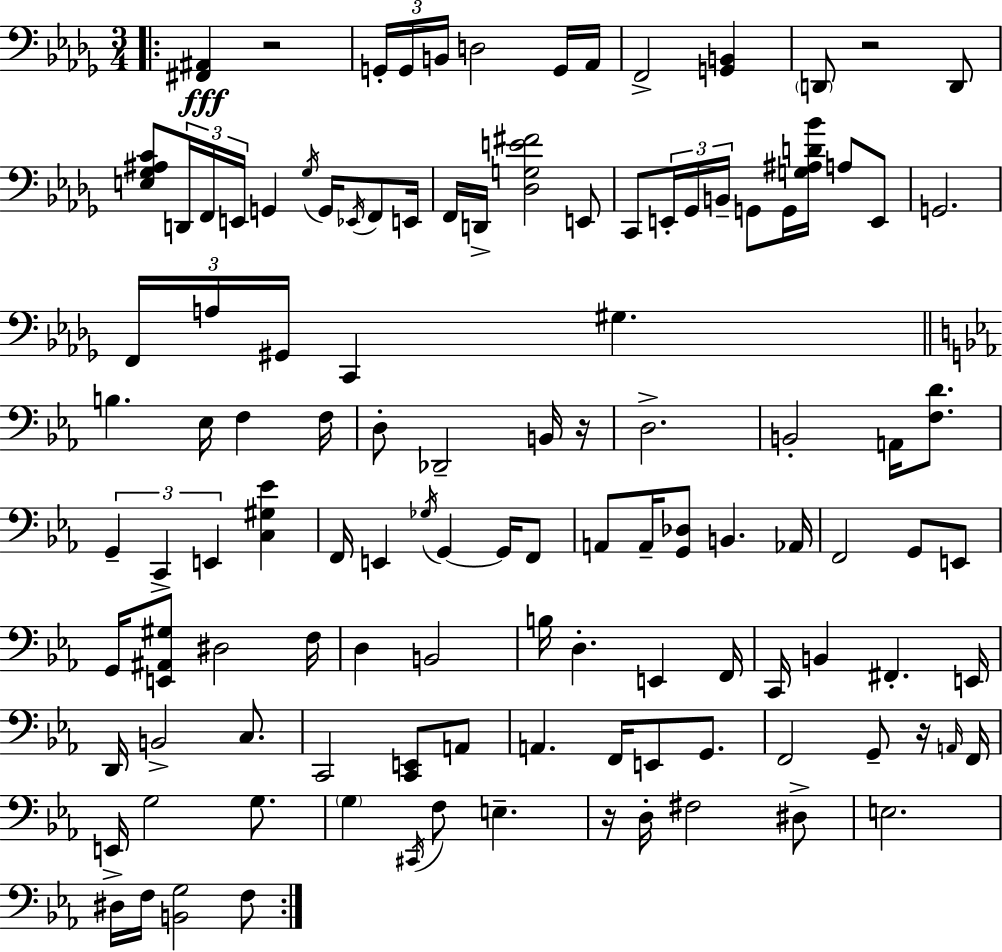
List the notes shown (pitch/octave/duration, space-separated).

[F#2,A#2]/q R/h 3(G2/s G2/s B2/s) D3/h G2/s Ab2/s F2/h [G2,B2]/q D2/e R/h D2/e [E3,Gb3,A#3,C4]/e 3(D2/s F2/s E2/s) G2/q {Gb3/s} G2/s {Eb2/s} F2/e E2/s F2/s D2/s [Db3,G3,E4,F#4]/h E2/e C2/e 3(E2/s Gb2/s B2/s) G2/e G2/s [G3,A#3,D4,Bb4]/s A3/e E2/e G2/h. 3(F2/s A3/s G#2/s) C2/q G#3/q. B3/q. Eb3/s F3/q F3/s D3/e Db2/h B2/s R/s D3/h. B2/h A2/s [F3,D4]/e. 3(G2/q C2/q E2/q) [C3,G#3,Eb4]/q F2/s E2/q {Gb3/s} G2/q G2/s F2/e A2/e A2/s [G2,Db3]/e B2/q. Ab2/s F2/h G2/e E2/e G2/s [E2,A#2,G#3]/e D#3/h F3/s D3/q B2/h B3/s D3/q. E2/q F2/s C2/s B2/q F#2/q. E2/s D2/s B2/h C3/e. C2/h [C2,E2]/e A2/e A2/q. F2/s E2/e G2/e. F2/h G2/e R/s {A2/s} F2/s E2/s G3/h G3/e. G3/q {C#2/s} F3/e E3/q. R/s D3/s F#3/h D#3/e E3/h. D#3/s F3/s [B2,G3]/h F3/e